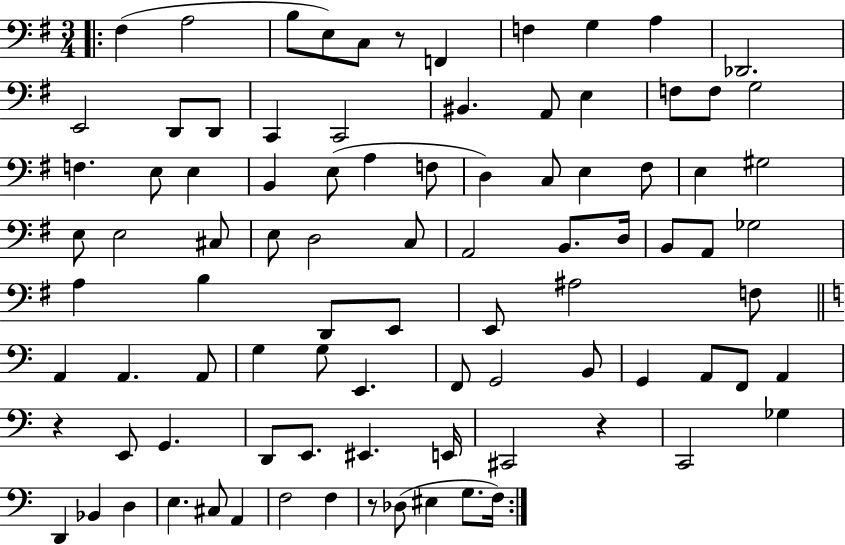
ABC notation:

X:1
T:
M:3/4
L:1/8
K:G clef=bass
|: (F,2 A,4 | B, E,) C, z =F,,2 | =F,2 G,2 A,2 | _D,,6 |
E,,4 D,, D,, | C,,2 C,,4 | ^B,,3 A,, E,2 | =F, =F, G,4 |
=F,3 E, E,2 | B,,2 (E, A,2 =F, | D,2) C, E,2 F, | E,2 ^G,4 |
E, E,4 ^C, | E, D,4 C, | A,,4 B,,3/2 D,/2 | B,, A,, _G,4 |
A,2 B,2 D,, E,, | E,, ^A,4 =F, ||
K:Am clef=bass
A,,2 A,,3 A,, | G,2 G, E,,3 | F,, G,,4 B,, | G,,2 A,, F,, A,,2 |
z2 E,, G,,3 | D,, E,,3/2 ^E,,3 =E,,/2 | ^C,,4 z2 | C,,4 _G,2 |
D,,2 _B,,2 D,2 | E,3 ^C, A,,2 | F,4 F,2 | z (_D, ^E,2 G,3/2 F,/2) :|